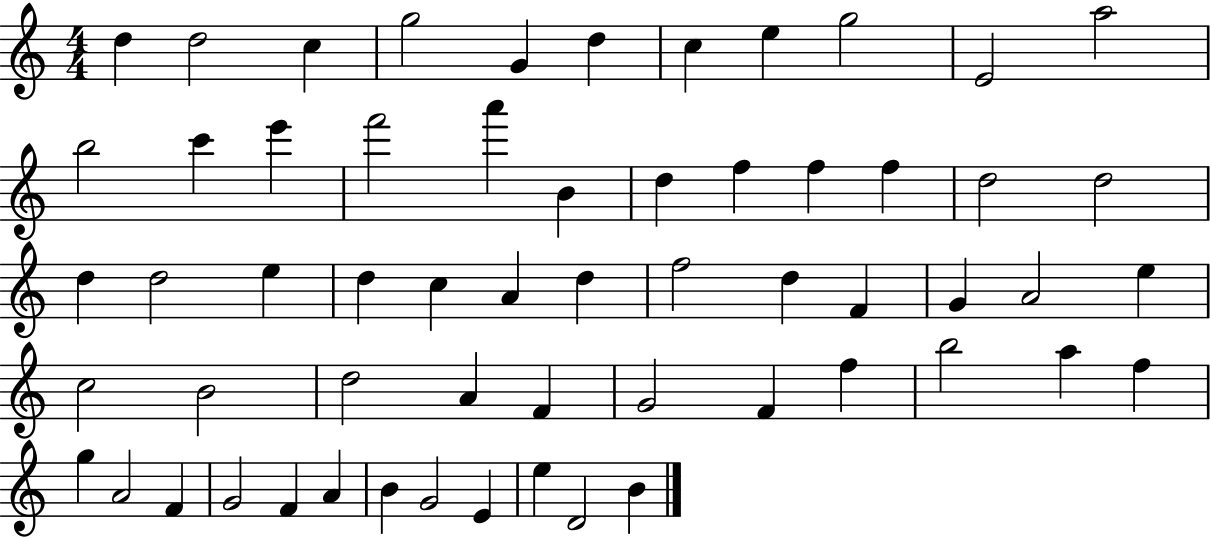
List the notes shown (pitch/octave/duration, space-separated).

D5/q D5/h C5/q G5/h G4/q D5/q C5/q E5/q G5/h E4/h A5/h B5/h C6/q E6/q F6/h A6/q B4/q D5/q F5/q F5/q F5/q D5/h D5/h D5/q D5/h E5/q D5/q C5/q A4/q D5/q F5/h D5/q F4/q G4/q A4/h E5/q C5/h B4/h D5/h A4/q F4/q G4/h F4/q F5/q B5/h A5/q F5/q G5/q A4/h F4/q G4/h F4/q A4/q B4/q G4/h E4/q E5/q D4/h B4/q